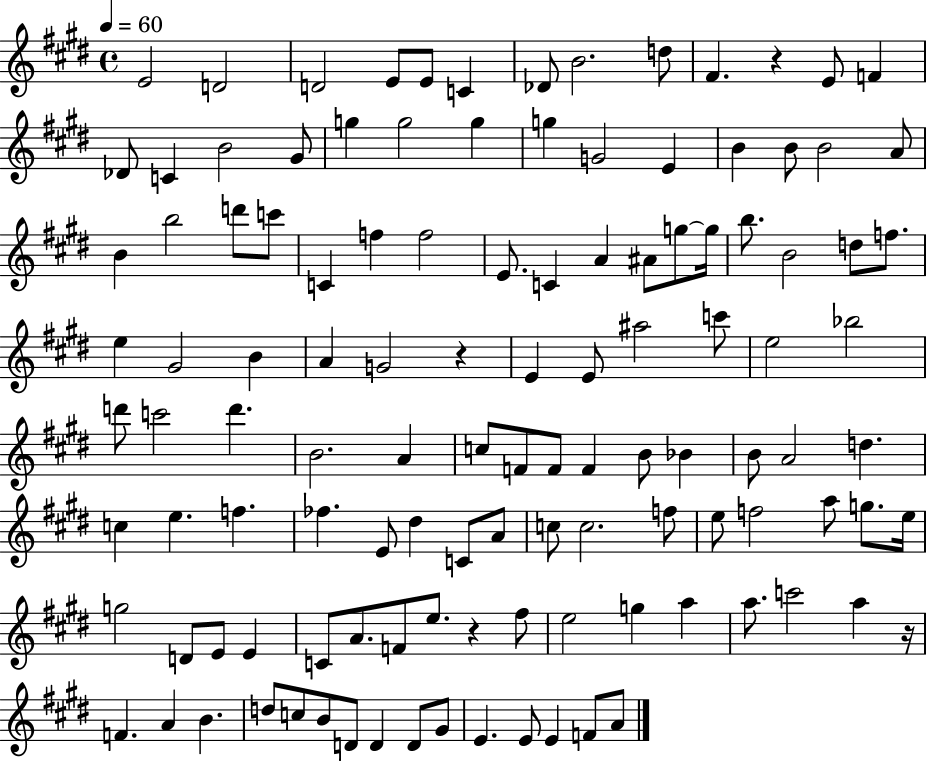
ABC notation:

X:1
T:
M:C
L:1/8
Q:1/4=60
K:E
E4 =D4 | =D4 E E =C2 | _D B6 =d | F3 z2 E =F2 |
_D =C2 B4 G | =g2 =g4 =g2 | =g2 =G4 E2 | B2 B B4 A |
B2 b4 =d' =c' | =C2 =f2 =f4 | E3/2 =C2 A2 ^A =g- =g/2 | b3/2 B4 =d =f3/2 |
e2 G4 B2 | A2 =G4 z2 | E2 E ^a4 =c' | e4 _b4 |
=d' =c'4 =d'3 | B6 A2 | =c =F =F =F2 B _B2 | B A4 =d3 |
=c2 e3 =f3 | _f3 E d2 =C A | =c =c6 =f | e =f4 a =g3/2 e/2 |
=g4 =D E E2 | =C A3/2 =F e3/2 z2 ^f | e4 =g2 a2 | a3/2 =c'4 a2 z/2 |
=F3 A2 B3 | =d =c B =D =D2 =D G | E3 E E2 =F A |]